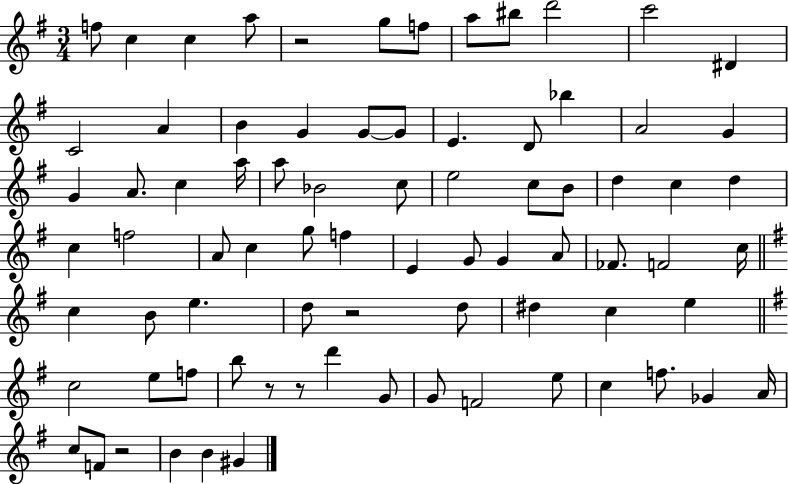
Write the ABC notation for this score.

X:1
T:
M:3/4
L:1/8
K:G
=f c2 c2 a | z4 g =f | a ^b d'4 | c'4 ^D2 |
C4 A2 | B2 G2 G- G | E3 D _b2 | A4 G2 |
G2 A3/2 c2 a/2 | a _B4 c | e4 c B | d2 c2 d2 |
c2 =f4 | A c2 g =f2 | E2 G G2 A | _F3/2 =F4 c/2 ||
K:G
c2 B e3 | d z4 d | ^d2 c2 e2 ||
K:G
c4 e =f | b z z d'2 G | G =F4 e | c2 =f3/2 _G2 A/2 |
c =F z4 | B2 B2 ^G2 |]